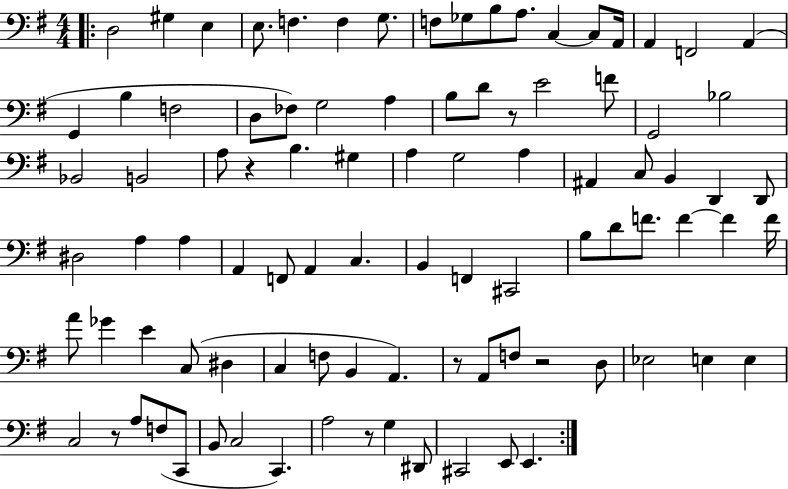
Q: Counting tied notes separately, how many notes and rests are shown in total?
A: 93